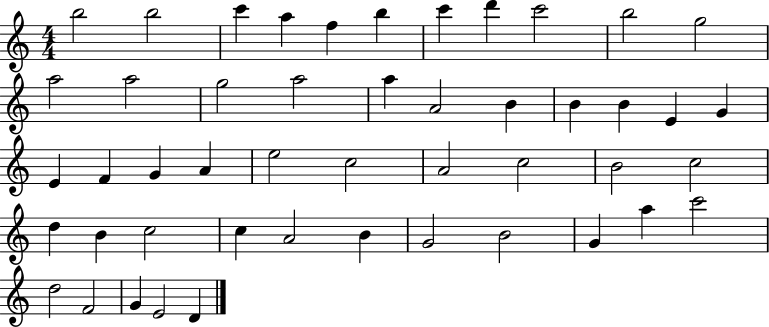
B5/h B5/h C6/q A5/q F5/q B5/q C6/q D6/q C6/h B5/h G5/h A5/h A5/h G5/h A5/h A5/q A4/h B4/q B4/q B4/q E4/q G4/q E4/q F4/q G4/q A4/q E5/h C5/h A4/h C5/h B4/h C5/h D5/q B4/q C5/h C5/q A4/h B4/q G4/h B4/h G4/q A5/q C6/h D5/h F4/h G4/q E4/h D4/q